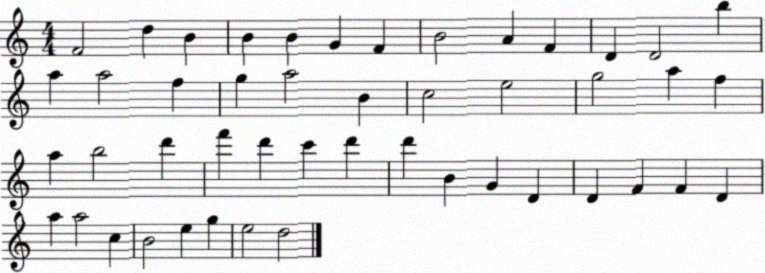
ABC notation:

X:1
T:
M:4/4
L:1/8
K:C
F4 d2 B2 | B2 B2 G2 F2 | B4 A2 F2 | D2 D4 b2 |
a2 a4 f2 | g2 a4 B2 | c4 e4 | g4 a2 f2 |
a2 b4 d'2 | f'2 d'2 c'2 d'2 | d'2 B2 G2 D2 | D2 F2 F2 D2 |
a2 a4 c2 | B4 e2 g2 | e4 d4 |]